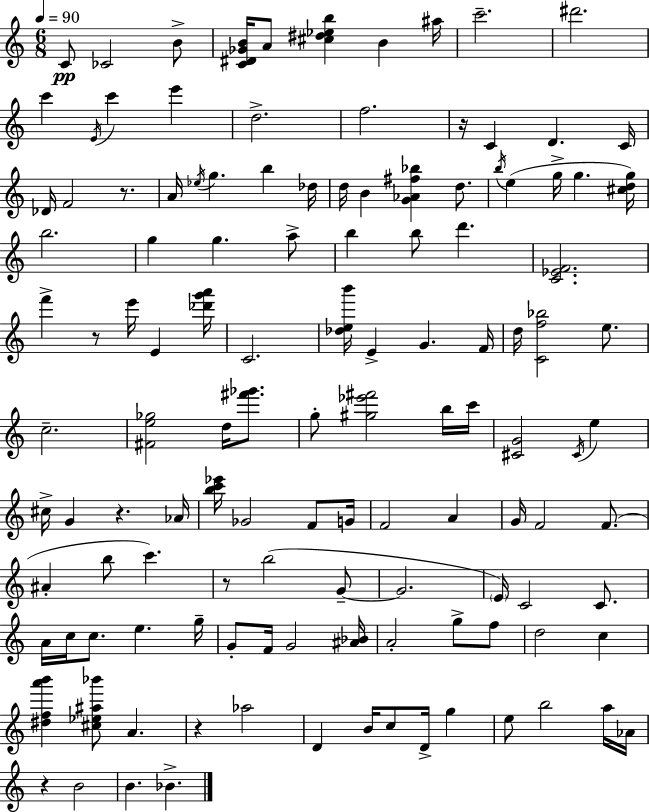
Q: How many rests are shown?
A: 7